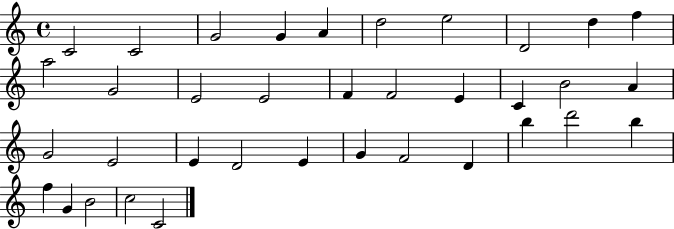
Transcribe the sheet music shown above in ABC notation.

X:1
T:
M:C
L:1/8
K:C
C4 C4 | G4 G2 A2 | d4 e4 | D4 d2 f2 |
a4 G4 | E4 E4 | F2 F4 E2 | C2 B4 A2 |
G4 E4 | E2 D4 E2 | G2 F4 D2 | b2 d'4 b2 |
f2 G2 B4 | c4 C4 |]